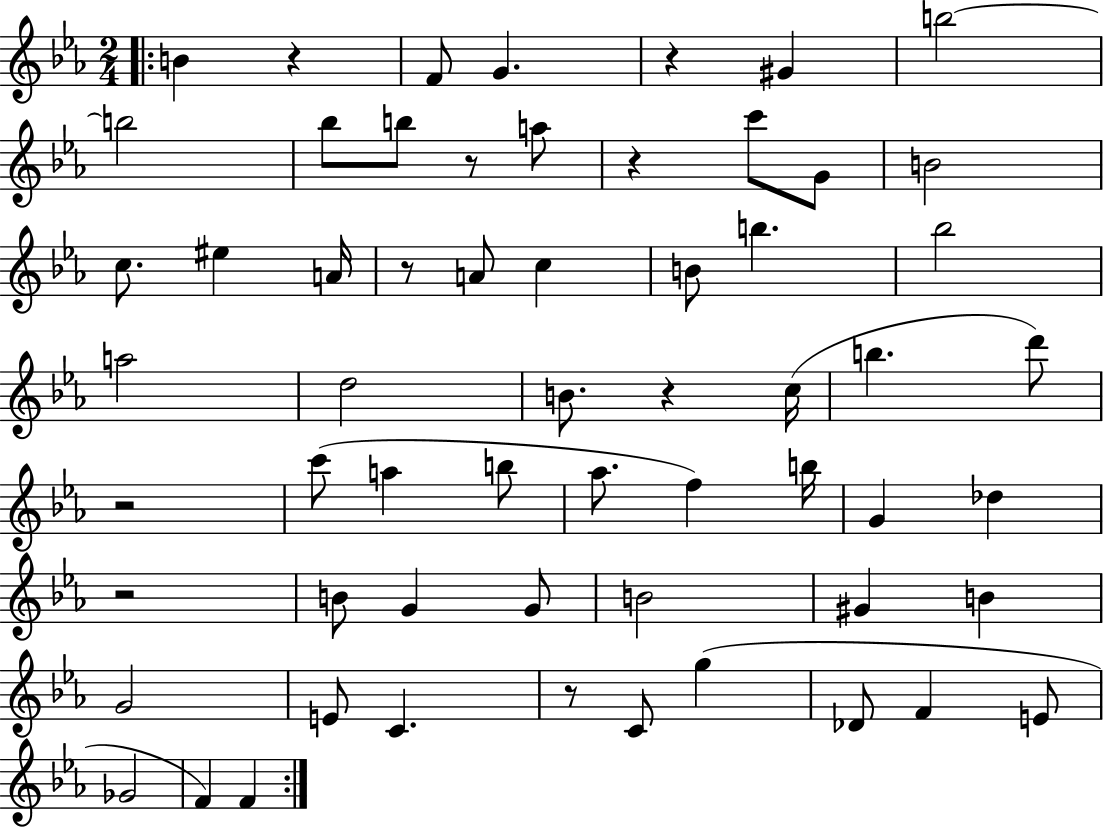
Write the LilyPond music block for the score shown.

{
  \clef treble
  \numericTimeSignature
  \time 2/4
  \key ees \major
  \repeat volta 2 { \bar ".|:" b'4 r4 | f'8 g'4. | r4 gis'4 | b''2~ | \break b''2 | bes''8 b''8 r8 a''8 | r4 c'''8 g'8 | b'2 | \break c''8. eis''4 a'16 | r8 a'8 c''4 | b'8 b''4. | bes''2 | \break a''2 | d''2 | b'8. r4 c''16( | b''4. d'''8) | \break r2 | c'''8( a''4 b''8 | aes''8. f''4) b''16 | g'4 des''4 | \break r2 | b'8 g'4 g'8 | b'2 | gis'4 b'4 | \break g'2 | e'8 c'4. | r8 c'8 g''4( | des'8 f'4 e'8 | \break ges'2 | f'4) f'4 | }
}